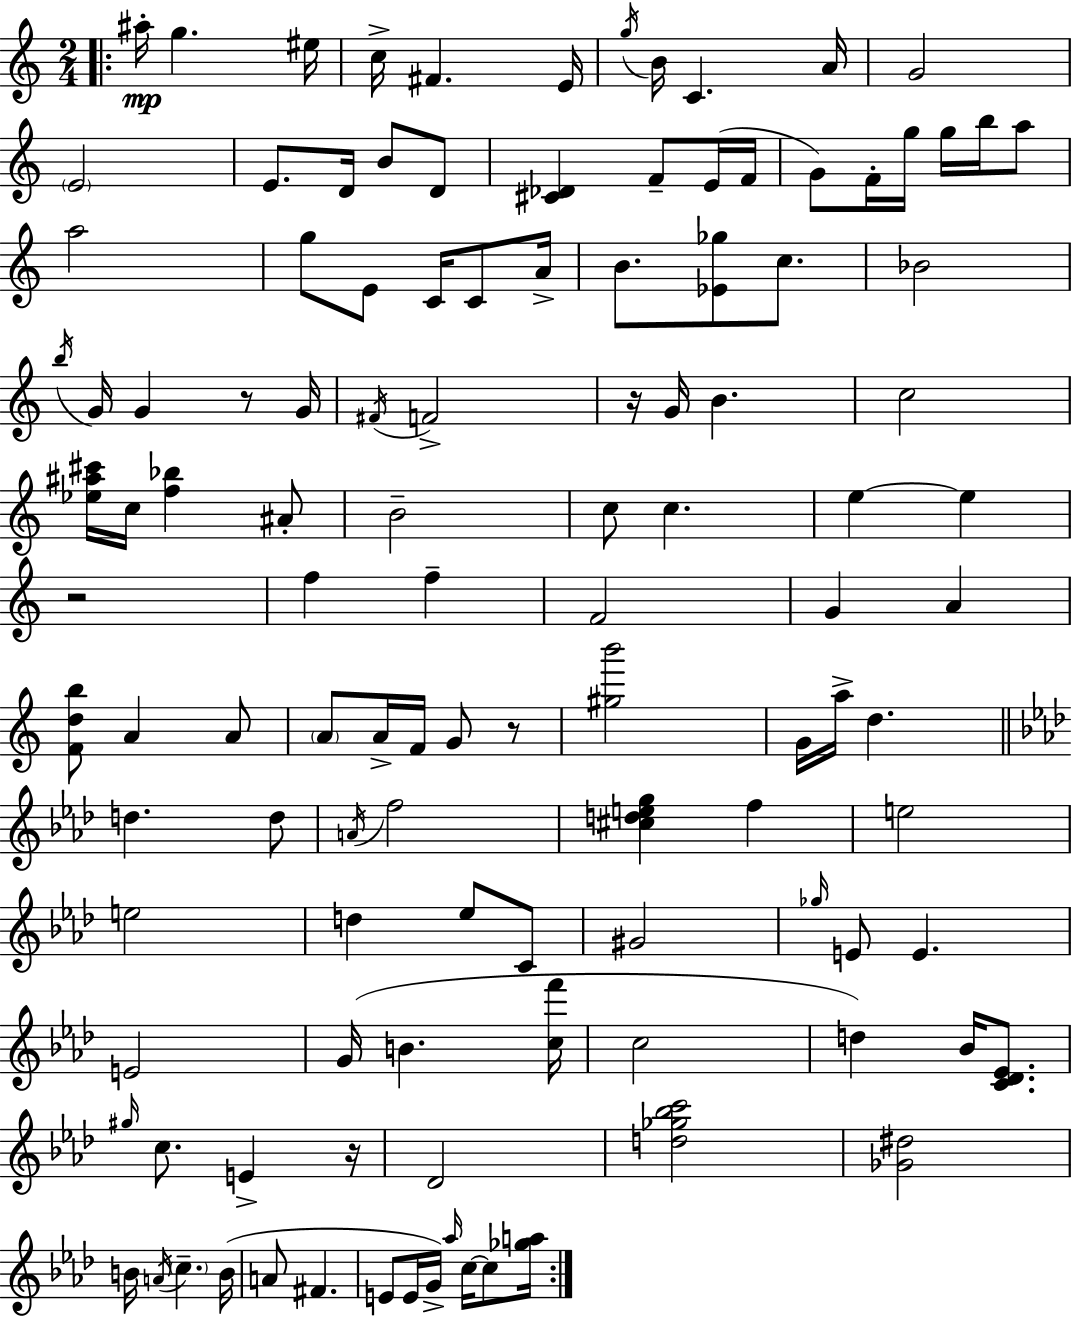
{
  \clef treble
  \numericTimeSignature
  \time 2/4
  \key c \major
  \repeat volta 2 { \bar ".|:" ais''16-.\mp g''4. eis''16 | c''16-> fis'4. e'16 | \acciaccatura { g''16 } b'16 c'4. a'16 | g'2 | \break \parenthesize e'2 | e'8. d'16 b'8 d'8 | <cis' des'>4 f'8-- e'16( f'16 | g'8) f'16-. g''16 g''16 b''16 a''8 | \break a''2 | g''8 e'8 c'16 c'8 a'16-> | b'8. <ees' ges''>8 c''8. | bes'2 | \break \acciaccatura { b''16 } g'16 g'4 r8 g'16 | \acciaccatura { fis'16 } f'2-> | r16 g'16 b'4. | c''2 | \break <ees'' ais'' cis'''>16 c''16 <f'' bes''>4 ais'8-. | b'2-- | c''8 c''4. | e''4~ e''4 | \break r2 | f''4 f''4-- | f'2 | g'4 a'4 | \break <f' d'' b''>8 a'4 a'8 | \parenthesize a'8 a'16-> f'16 g'8 r8 | <gis'' b'''>2 | g'16 a''16-> d''4. | \break \bar "||" \break \key aes \major d''4. d''8 | \acciaccatura { a'16 } f''2 | <cis'' d'' e'' g''>4 f''4 | e''2 | \break e''2 | d''4 ees''8 c'8 | gis'2 | \grace { ges''16 } e'8 e'4. | \break e'2 | g'16( b'4. <c'' f'''>16 | c''2 | d''4) bes'16 <c' des' ees'>8. | \break \grace { gis''16 } c''8. e'4-> r16 | des'2 | <d'' ges'' bes'' c'''>2 | <ges' dis''>2 | \break b'16 \acciaccatura { a'16 } \parenthesize c''4.-- b'16( | a'8 fis'4. | e'8 e'16 g'16->) \grace { aes''16 } c''16~ c''8 <ges'' a''>16 | }
}